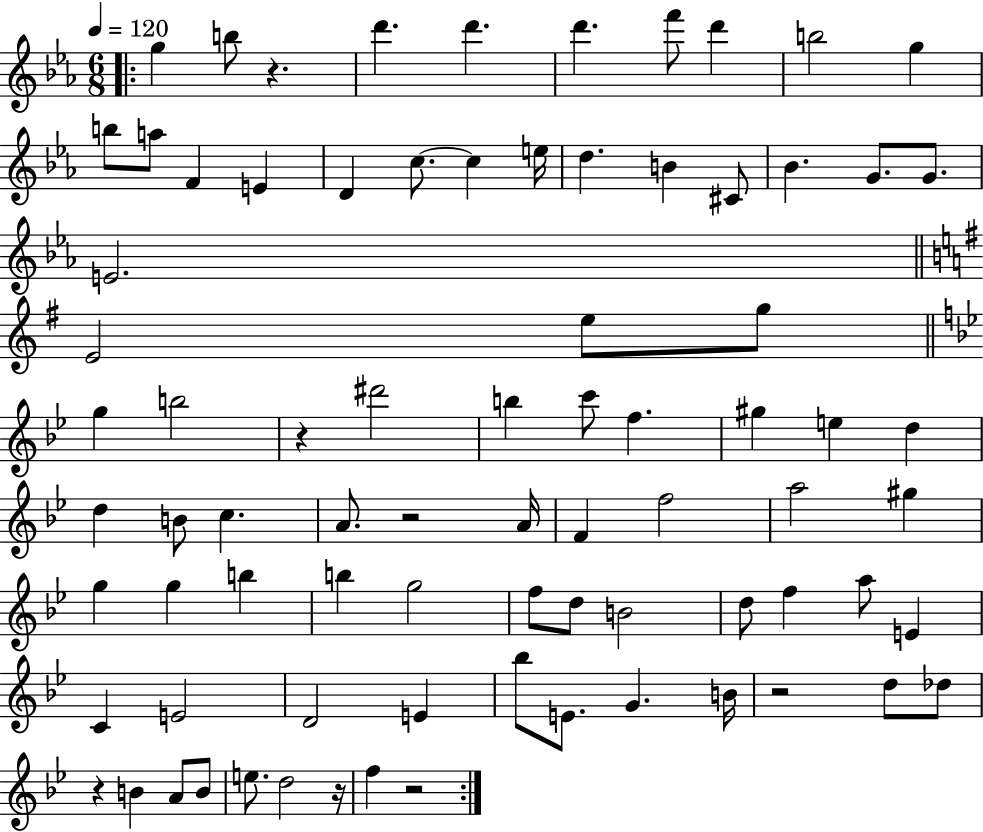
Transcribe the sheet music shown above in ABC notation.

X:1
T:
M:6/8
L:1/8
Q:1/4=120
K:Eb
|: g2 =b z3 | d'3 d'3 | d'3 f' d'2 | =b4 g2 |
=b =a F2 =E2 | D2 c3/2- c2 =e/2 | d3 =B2 ^C | B3 G3/2 G3/2 |
=E6 ||
K:G
E4 e g ||
K:Gm
g2 =b4 | z2 ^d'4 | =b2 c' f3 | ^g2 =e2 d2 |
d2 =B c3 | A3/2 z4 A/2 | F2 f4 | a4 ^g2 |
g2 g2 =b2 | =b2 g4 | f d =B4 | d f2 a =E2 |
C2 =E4 | D4 =E2 | b =E3/2 G3 =B/2 | z4 d _d |
z2 =B2 A =B | =e3/2 d4 z/2 | f2 z4 :|